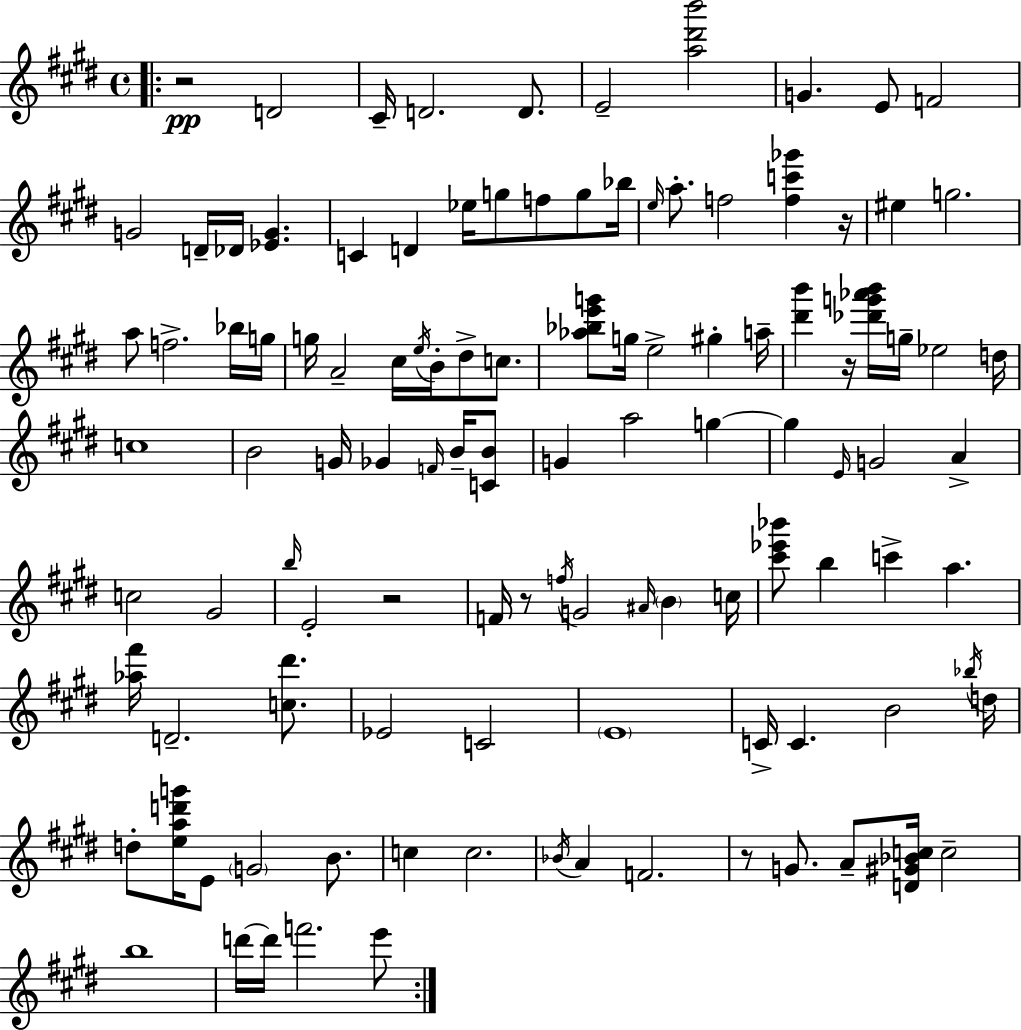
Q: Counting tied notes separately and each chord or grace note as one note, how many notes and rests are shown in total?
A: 111